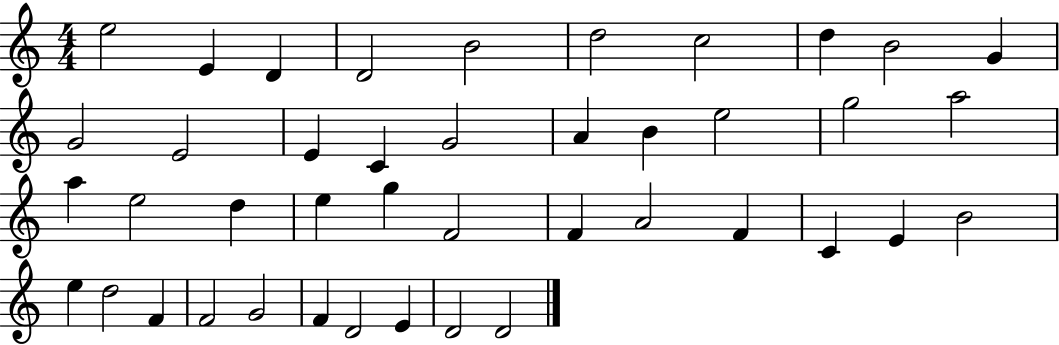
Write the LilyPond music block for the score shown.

{
  \clef treble
  \numericTimeSignature
  \time 4/4
  \key c \major
  e''2 e'4 d'4 | d'2 b'2 | d''2 c''2 | d''4 b'2 g'4 | \break g'2 e'2 | e'4 c'4 g'2 | a'4 b'4 e''2 | g''2 a''2 | \break a''4 e''2 d''4 | e''4 g''4 f'2 | f'4 a'2 f'4 | c'4 e'4 b'2 | \break e''4 d''2 f'4 | f'2 g'2 | f'4 d'2 e'4 | d'2 d'2 | \break \bar "|."
}